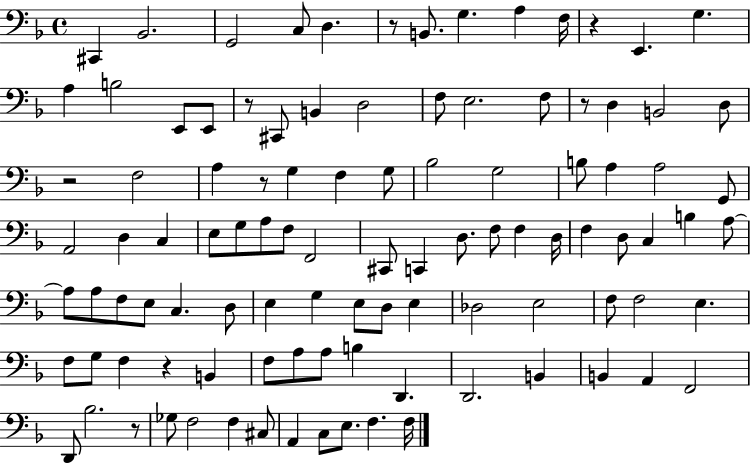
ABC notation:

X:1
T:
M:C
L:1/8
K:F clef=bass
^C,,2 B,,6 | G,,4 C, D,3 | z =B,,3/2 G,3 A,2 F,/2 | z2 E,,3 G,3 |
A,2 =B,4 E,, E,, | z ^C,, =B,,2 D,4 | F, E,6 F, | z D,2 =B,,4 D, |
z4 F,4 | A,2 z G,2 F,2 G, | B,4 G,4 | =B, A,2 A,4 G,, |
A,,4 D,2 C,2 | E, G, A, F, F,,4 | ^C,, =C,,2 D,3/2 F, F,2 D,/2 | F,2 D, C,2 =B,2 A,- |
A, A, F, E, C,3 D, | E,2 G,2 E, D, E,2 | _D,4 E,4 | F, F,4 E,3 |
F, G, F,2 z2 =B,,2 | F, A, A, =B,2 D,,3 | D,,6 =B,,2 | =B,,2 A,,2 F,,4 |
D,, B,6 z | _G, F,4 F,2 ^C, | A,,2 C, E,3/2 F,3 F,/2 |]